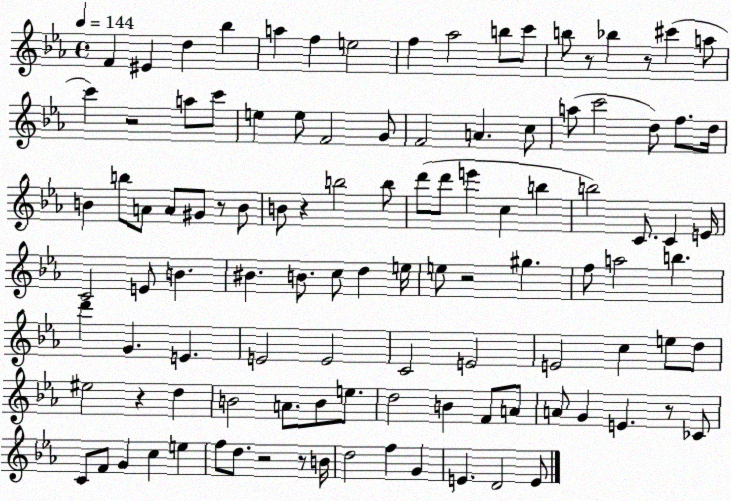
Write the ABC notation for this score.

X:1
T:
M:C
L:1/8
Q:1/4=144
K:Eb
F2 ^E2 d2 b2 | =a2 f2 =e4 | f2 a4 =b c' | =b z _b2 z (^c'2 =a |
c'2) z4 =a c' | =e2 =e F4 G | F4 =A3 c | (=a c'4 d) f3/2 d/2 |
=B2 =b =A =A ^G z =B | =B z2 =b4 =b | (d' d' =e'2 c2 =b2 | =b4) C3/2 C2 =E/2 |
C4 =E =B3 | ^B3 =B3/2 c d2 =e/2 | =e z4 ^g3 | f =a4 =b3 |
d'2 G3 =E3 | =E4 =E4 | C4 =E4 | =E4 c2 =e d |
^e4 z2 d2 | =B4 =A3/2 =B =e3/2 | d4 =B2 F =A | =A G2 =E3 z _C |
C F G2 c2 =e2 | f d3/2 z4 z =B/2 | d4 f2 G2 | =E3 D4 =E |]